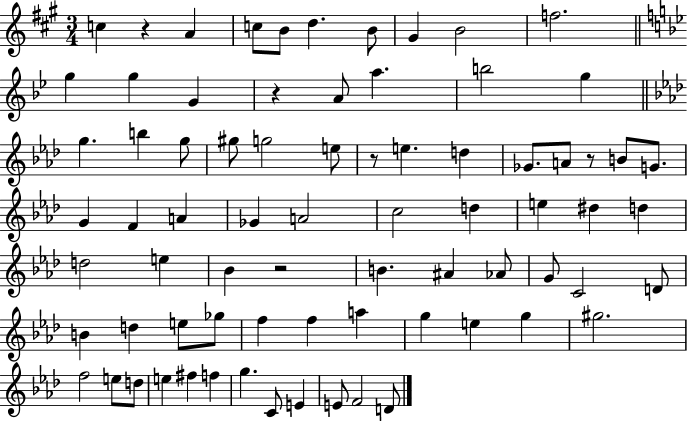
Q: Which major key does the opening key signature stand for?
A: A major